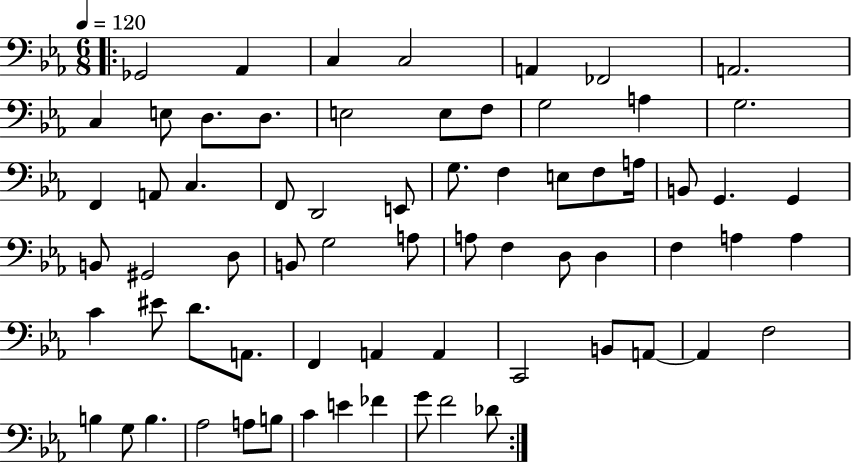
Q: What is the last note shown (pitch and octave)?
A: Db4